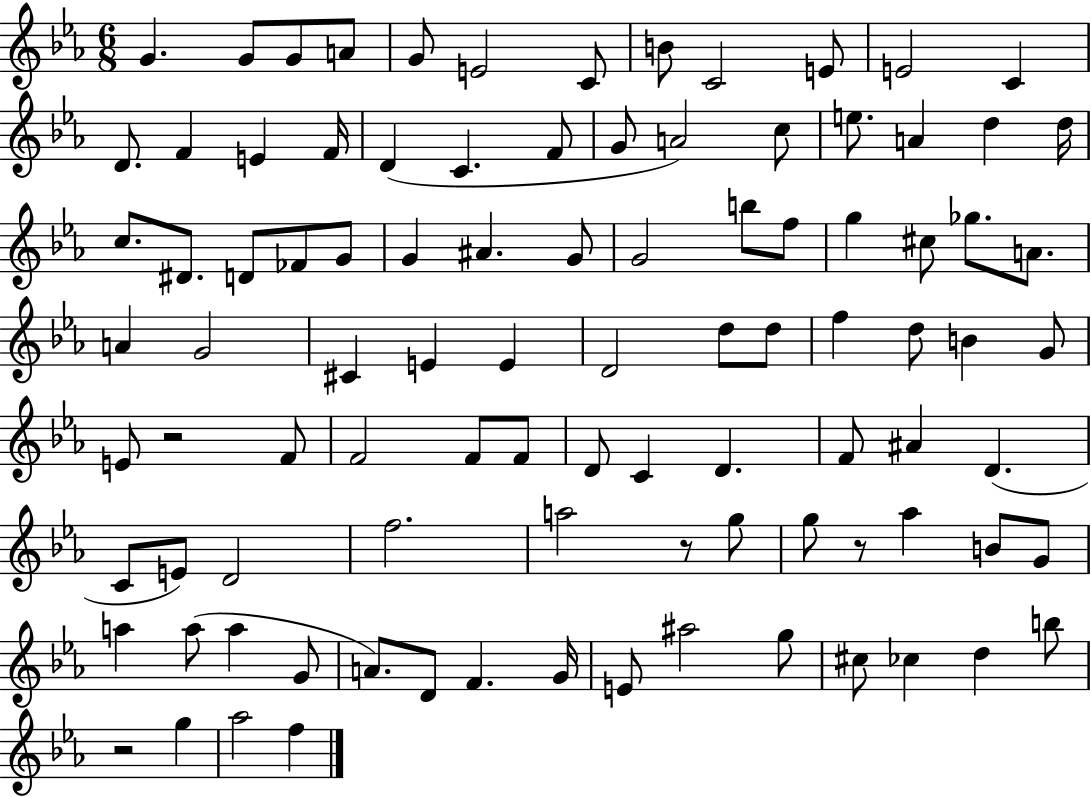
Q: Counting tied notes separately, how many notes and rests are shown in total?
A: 96